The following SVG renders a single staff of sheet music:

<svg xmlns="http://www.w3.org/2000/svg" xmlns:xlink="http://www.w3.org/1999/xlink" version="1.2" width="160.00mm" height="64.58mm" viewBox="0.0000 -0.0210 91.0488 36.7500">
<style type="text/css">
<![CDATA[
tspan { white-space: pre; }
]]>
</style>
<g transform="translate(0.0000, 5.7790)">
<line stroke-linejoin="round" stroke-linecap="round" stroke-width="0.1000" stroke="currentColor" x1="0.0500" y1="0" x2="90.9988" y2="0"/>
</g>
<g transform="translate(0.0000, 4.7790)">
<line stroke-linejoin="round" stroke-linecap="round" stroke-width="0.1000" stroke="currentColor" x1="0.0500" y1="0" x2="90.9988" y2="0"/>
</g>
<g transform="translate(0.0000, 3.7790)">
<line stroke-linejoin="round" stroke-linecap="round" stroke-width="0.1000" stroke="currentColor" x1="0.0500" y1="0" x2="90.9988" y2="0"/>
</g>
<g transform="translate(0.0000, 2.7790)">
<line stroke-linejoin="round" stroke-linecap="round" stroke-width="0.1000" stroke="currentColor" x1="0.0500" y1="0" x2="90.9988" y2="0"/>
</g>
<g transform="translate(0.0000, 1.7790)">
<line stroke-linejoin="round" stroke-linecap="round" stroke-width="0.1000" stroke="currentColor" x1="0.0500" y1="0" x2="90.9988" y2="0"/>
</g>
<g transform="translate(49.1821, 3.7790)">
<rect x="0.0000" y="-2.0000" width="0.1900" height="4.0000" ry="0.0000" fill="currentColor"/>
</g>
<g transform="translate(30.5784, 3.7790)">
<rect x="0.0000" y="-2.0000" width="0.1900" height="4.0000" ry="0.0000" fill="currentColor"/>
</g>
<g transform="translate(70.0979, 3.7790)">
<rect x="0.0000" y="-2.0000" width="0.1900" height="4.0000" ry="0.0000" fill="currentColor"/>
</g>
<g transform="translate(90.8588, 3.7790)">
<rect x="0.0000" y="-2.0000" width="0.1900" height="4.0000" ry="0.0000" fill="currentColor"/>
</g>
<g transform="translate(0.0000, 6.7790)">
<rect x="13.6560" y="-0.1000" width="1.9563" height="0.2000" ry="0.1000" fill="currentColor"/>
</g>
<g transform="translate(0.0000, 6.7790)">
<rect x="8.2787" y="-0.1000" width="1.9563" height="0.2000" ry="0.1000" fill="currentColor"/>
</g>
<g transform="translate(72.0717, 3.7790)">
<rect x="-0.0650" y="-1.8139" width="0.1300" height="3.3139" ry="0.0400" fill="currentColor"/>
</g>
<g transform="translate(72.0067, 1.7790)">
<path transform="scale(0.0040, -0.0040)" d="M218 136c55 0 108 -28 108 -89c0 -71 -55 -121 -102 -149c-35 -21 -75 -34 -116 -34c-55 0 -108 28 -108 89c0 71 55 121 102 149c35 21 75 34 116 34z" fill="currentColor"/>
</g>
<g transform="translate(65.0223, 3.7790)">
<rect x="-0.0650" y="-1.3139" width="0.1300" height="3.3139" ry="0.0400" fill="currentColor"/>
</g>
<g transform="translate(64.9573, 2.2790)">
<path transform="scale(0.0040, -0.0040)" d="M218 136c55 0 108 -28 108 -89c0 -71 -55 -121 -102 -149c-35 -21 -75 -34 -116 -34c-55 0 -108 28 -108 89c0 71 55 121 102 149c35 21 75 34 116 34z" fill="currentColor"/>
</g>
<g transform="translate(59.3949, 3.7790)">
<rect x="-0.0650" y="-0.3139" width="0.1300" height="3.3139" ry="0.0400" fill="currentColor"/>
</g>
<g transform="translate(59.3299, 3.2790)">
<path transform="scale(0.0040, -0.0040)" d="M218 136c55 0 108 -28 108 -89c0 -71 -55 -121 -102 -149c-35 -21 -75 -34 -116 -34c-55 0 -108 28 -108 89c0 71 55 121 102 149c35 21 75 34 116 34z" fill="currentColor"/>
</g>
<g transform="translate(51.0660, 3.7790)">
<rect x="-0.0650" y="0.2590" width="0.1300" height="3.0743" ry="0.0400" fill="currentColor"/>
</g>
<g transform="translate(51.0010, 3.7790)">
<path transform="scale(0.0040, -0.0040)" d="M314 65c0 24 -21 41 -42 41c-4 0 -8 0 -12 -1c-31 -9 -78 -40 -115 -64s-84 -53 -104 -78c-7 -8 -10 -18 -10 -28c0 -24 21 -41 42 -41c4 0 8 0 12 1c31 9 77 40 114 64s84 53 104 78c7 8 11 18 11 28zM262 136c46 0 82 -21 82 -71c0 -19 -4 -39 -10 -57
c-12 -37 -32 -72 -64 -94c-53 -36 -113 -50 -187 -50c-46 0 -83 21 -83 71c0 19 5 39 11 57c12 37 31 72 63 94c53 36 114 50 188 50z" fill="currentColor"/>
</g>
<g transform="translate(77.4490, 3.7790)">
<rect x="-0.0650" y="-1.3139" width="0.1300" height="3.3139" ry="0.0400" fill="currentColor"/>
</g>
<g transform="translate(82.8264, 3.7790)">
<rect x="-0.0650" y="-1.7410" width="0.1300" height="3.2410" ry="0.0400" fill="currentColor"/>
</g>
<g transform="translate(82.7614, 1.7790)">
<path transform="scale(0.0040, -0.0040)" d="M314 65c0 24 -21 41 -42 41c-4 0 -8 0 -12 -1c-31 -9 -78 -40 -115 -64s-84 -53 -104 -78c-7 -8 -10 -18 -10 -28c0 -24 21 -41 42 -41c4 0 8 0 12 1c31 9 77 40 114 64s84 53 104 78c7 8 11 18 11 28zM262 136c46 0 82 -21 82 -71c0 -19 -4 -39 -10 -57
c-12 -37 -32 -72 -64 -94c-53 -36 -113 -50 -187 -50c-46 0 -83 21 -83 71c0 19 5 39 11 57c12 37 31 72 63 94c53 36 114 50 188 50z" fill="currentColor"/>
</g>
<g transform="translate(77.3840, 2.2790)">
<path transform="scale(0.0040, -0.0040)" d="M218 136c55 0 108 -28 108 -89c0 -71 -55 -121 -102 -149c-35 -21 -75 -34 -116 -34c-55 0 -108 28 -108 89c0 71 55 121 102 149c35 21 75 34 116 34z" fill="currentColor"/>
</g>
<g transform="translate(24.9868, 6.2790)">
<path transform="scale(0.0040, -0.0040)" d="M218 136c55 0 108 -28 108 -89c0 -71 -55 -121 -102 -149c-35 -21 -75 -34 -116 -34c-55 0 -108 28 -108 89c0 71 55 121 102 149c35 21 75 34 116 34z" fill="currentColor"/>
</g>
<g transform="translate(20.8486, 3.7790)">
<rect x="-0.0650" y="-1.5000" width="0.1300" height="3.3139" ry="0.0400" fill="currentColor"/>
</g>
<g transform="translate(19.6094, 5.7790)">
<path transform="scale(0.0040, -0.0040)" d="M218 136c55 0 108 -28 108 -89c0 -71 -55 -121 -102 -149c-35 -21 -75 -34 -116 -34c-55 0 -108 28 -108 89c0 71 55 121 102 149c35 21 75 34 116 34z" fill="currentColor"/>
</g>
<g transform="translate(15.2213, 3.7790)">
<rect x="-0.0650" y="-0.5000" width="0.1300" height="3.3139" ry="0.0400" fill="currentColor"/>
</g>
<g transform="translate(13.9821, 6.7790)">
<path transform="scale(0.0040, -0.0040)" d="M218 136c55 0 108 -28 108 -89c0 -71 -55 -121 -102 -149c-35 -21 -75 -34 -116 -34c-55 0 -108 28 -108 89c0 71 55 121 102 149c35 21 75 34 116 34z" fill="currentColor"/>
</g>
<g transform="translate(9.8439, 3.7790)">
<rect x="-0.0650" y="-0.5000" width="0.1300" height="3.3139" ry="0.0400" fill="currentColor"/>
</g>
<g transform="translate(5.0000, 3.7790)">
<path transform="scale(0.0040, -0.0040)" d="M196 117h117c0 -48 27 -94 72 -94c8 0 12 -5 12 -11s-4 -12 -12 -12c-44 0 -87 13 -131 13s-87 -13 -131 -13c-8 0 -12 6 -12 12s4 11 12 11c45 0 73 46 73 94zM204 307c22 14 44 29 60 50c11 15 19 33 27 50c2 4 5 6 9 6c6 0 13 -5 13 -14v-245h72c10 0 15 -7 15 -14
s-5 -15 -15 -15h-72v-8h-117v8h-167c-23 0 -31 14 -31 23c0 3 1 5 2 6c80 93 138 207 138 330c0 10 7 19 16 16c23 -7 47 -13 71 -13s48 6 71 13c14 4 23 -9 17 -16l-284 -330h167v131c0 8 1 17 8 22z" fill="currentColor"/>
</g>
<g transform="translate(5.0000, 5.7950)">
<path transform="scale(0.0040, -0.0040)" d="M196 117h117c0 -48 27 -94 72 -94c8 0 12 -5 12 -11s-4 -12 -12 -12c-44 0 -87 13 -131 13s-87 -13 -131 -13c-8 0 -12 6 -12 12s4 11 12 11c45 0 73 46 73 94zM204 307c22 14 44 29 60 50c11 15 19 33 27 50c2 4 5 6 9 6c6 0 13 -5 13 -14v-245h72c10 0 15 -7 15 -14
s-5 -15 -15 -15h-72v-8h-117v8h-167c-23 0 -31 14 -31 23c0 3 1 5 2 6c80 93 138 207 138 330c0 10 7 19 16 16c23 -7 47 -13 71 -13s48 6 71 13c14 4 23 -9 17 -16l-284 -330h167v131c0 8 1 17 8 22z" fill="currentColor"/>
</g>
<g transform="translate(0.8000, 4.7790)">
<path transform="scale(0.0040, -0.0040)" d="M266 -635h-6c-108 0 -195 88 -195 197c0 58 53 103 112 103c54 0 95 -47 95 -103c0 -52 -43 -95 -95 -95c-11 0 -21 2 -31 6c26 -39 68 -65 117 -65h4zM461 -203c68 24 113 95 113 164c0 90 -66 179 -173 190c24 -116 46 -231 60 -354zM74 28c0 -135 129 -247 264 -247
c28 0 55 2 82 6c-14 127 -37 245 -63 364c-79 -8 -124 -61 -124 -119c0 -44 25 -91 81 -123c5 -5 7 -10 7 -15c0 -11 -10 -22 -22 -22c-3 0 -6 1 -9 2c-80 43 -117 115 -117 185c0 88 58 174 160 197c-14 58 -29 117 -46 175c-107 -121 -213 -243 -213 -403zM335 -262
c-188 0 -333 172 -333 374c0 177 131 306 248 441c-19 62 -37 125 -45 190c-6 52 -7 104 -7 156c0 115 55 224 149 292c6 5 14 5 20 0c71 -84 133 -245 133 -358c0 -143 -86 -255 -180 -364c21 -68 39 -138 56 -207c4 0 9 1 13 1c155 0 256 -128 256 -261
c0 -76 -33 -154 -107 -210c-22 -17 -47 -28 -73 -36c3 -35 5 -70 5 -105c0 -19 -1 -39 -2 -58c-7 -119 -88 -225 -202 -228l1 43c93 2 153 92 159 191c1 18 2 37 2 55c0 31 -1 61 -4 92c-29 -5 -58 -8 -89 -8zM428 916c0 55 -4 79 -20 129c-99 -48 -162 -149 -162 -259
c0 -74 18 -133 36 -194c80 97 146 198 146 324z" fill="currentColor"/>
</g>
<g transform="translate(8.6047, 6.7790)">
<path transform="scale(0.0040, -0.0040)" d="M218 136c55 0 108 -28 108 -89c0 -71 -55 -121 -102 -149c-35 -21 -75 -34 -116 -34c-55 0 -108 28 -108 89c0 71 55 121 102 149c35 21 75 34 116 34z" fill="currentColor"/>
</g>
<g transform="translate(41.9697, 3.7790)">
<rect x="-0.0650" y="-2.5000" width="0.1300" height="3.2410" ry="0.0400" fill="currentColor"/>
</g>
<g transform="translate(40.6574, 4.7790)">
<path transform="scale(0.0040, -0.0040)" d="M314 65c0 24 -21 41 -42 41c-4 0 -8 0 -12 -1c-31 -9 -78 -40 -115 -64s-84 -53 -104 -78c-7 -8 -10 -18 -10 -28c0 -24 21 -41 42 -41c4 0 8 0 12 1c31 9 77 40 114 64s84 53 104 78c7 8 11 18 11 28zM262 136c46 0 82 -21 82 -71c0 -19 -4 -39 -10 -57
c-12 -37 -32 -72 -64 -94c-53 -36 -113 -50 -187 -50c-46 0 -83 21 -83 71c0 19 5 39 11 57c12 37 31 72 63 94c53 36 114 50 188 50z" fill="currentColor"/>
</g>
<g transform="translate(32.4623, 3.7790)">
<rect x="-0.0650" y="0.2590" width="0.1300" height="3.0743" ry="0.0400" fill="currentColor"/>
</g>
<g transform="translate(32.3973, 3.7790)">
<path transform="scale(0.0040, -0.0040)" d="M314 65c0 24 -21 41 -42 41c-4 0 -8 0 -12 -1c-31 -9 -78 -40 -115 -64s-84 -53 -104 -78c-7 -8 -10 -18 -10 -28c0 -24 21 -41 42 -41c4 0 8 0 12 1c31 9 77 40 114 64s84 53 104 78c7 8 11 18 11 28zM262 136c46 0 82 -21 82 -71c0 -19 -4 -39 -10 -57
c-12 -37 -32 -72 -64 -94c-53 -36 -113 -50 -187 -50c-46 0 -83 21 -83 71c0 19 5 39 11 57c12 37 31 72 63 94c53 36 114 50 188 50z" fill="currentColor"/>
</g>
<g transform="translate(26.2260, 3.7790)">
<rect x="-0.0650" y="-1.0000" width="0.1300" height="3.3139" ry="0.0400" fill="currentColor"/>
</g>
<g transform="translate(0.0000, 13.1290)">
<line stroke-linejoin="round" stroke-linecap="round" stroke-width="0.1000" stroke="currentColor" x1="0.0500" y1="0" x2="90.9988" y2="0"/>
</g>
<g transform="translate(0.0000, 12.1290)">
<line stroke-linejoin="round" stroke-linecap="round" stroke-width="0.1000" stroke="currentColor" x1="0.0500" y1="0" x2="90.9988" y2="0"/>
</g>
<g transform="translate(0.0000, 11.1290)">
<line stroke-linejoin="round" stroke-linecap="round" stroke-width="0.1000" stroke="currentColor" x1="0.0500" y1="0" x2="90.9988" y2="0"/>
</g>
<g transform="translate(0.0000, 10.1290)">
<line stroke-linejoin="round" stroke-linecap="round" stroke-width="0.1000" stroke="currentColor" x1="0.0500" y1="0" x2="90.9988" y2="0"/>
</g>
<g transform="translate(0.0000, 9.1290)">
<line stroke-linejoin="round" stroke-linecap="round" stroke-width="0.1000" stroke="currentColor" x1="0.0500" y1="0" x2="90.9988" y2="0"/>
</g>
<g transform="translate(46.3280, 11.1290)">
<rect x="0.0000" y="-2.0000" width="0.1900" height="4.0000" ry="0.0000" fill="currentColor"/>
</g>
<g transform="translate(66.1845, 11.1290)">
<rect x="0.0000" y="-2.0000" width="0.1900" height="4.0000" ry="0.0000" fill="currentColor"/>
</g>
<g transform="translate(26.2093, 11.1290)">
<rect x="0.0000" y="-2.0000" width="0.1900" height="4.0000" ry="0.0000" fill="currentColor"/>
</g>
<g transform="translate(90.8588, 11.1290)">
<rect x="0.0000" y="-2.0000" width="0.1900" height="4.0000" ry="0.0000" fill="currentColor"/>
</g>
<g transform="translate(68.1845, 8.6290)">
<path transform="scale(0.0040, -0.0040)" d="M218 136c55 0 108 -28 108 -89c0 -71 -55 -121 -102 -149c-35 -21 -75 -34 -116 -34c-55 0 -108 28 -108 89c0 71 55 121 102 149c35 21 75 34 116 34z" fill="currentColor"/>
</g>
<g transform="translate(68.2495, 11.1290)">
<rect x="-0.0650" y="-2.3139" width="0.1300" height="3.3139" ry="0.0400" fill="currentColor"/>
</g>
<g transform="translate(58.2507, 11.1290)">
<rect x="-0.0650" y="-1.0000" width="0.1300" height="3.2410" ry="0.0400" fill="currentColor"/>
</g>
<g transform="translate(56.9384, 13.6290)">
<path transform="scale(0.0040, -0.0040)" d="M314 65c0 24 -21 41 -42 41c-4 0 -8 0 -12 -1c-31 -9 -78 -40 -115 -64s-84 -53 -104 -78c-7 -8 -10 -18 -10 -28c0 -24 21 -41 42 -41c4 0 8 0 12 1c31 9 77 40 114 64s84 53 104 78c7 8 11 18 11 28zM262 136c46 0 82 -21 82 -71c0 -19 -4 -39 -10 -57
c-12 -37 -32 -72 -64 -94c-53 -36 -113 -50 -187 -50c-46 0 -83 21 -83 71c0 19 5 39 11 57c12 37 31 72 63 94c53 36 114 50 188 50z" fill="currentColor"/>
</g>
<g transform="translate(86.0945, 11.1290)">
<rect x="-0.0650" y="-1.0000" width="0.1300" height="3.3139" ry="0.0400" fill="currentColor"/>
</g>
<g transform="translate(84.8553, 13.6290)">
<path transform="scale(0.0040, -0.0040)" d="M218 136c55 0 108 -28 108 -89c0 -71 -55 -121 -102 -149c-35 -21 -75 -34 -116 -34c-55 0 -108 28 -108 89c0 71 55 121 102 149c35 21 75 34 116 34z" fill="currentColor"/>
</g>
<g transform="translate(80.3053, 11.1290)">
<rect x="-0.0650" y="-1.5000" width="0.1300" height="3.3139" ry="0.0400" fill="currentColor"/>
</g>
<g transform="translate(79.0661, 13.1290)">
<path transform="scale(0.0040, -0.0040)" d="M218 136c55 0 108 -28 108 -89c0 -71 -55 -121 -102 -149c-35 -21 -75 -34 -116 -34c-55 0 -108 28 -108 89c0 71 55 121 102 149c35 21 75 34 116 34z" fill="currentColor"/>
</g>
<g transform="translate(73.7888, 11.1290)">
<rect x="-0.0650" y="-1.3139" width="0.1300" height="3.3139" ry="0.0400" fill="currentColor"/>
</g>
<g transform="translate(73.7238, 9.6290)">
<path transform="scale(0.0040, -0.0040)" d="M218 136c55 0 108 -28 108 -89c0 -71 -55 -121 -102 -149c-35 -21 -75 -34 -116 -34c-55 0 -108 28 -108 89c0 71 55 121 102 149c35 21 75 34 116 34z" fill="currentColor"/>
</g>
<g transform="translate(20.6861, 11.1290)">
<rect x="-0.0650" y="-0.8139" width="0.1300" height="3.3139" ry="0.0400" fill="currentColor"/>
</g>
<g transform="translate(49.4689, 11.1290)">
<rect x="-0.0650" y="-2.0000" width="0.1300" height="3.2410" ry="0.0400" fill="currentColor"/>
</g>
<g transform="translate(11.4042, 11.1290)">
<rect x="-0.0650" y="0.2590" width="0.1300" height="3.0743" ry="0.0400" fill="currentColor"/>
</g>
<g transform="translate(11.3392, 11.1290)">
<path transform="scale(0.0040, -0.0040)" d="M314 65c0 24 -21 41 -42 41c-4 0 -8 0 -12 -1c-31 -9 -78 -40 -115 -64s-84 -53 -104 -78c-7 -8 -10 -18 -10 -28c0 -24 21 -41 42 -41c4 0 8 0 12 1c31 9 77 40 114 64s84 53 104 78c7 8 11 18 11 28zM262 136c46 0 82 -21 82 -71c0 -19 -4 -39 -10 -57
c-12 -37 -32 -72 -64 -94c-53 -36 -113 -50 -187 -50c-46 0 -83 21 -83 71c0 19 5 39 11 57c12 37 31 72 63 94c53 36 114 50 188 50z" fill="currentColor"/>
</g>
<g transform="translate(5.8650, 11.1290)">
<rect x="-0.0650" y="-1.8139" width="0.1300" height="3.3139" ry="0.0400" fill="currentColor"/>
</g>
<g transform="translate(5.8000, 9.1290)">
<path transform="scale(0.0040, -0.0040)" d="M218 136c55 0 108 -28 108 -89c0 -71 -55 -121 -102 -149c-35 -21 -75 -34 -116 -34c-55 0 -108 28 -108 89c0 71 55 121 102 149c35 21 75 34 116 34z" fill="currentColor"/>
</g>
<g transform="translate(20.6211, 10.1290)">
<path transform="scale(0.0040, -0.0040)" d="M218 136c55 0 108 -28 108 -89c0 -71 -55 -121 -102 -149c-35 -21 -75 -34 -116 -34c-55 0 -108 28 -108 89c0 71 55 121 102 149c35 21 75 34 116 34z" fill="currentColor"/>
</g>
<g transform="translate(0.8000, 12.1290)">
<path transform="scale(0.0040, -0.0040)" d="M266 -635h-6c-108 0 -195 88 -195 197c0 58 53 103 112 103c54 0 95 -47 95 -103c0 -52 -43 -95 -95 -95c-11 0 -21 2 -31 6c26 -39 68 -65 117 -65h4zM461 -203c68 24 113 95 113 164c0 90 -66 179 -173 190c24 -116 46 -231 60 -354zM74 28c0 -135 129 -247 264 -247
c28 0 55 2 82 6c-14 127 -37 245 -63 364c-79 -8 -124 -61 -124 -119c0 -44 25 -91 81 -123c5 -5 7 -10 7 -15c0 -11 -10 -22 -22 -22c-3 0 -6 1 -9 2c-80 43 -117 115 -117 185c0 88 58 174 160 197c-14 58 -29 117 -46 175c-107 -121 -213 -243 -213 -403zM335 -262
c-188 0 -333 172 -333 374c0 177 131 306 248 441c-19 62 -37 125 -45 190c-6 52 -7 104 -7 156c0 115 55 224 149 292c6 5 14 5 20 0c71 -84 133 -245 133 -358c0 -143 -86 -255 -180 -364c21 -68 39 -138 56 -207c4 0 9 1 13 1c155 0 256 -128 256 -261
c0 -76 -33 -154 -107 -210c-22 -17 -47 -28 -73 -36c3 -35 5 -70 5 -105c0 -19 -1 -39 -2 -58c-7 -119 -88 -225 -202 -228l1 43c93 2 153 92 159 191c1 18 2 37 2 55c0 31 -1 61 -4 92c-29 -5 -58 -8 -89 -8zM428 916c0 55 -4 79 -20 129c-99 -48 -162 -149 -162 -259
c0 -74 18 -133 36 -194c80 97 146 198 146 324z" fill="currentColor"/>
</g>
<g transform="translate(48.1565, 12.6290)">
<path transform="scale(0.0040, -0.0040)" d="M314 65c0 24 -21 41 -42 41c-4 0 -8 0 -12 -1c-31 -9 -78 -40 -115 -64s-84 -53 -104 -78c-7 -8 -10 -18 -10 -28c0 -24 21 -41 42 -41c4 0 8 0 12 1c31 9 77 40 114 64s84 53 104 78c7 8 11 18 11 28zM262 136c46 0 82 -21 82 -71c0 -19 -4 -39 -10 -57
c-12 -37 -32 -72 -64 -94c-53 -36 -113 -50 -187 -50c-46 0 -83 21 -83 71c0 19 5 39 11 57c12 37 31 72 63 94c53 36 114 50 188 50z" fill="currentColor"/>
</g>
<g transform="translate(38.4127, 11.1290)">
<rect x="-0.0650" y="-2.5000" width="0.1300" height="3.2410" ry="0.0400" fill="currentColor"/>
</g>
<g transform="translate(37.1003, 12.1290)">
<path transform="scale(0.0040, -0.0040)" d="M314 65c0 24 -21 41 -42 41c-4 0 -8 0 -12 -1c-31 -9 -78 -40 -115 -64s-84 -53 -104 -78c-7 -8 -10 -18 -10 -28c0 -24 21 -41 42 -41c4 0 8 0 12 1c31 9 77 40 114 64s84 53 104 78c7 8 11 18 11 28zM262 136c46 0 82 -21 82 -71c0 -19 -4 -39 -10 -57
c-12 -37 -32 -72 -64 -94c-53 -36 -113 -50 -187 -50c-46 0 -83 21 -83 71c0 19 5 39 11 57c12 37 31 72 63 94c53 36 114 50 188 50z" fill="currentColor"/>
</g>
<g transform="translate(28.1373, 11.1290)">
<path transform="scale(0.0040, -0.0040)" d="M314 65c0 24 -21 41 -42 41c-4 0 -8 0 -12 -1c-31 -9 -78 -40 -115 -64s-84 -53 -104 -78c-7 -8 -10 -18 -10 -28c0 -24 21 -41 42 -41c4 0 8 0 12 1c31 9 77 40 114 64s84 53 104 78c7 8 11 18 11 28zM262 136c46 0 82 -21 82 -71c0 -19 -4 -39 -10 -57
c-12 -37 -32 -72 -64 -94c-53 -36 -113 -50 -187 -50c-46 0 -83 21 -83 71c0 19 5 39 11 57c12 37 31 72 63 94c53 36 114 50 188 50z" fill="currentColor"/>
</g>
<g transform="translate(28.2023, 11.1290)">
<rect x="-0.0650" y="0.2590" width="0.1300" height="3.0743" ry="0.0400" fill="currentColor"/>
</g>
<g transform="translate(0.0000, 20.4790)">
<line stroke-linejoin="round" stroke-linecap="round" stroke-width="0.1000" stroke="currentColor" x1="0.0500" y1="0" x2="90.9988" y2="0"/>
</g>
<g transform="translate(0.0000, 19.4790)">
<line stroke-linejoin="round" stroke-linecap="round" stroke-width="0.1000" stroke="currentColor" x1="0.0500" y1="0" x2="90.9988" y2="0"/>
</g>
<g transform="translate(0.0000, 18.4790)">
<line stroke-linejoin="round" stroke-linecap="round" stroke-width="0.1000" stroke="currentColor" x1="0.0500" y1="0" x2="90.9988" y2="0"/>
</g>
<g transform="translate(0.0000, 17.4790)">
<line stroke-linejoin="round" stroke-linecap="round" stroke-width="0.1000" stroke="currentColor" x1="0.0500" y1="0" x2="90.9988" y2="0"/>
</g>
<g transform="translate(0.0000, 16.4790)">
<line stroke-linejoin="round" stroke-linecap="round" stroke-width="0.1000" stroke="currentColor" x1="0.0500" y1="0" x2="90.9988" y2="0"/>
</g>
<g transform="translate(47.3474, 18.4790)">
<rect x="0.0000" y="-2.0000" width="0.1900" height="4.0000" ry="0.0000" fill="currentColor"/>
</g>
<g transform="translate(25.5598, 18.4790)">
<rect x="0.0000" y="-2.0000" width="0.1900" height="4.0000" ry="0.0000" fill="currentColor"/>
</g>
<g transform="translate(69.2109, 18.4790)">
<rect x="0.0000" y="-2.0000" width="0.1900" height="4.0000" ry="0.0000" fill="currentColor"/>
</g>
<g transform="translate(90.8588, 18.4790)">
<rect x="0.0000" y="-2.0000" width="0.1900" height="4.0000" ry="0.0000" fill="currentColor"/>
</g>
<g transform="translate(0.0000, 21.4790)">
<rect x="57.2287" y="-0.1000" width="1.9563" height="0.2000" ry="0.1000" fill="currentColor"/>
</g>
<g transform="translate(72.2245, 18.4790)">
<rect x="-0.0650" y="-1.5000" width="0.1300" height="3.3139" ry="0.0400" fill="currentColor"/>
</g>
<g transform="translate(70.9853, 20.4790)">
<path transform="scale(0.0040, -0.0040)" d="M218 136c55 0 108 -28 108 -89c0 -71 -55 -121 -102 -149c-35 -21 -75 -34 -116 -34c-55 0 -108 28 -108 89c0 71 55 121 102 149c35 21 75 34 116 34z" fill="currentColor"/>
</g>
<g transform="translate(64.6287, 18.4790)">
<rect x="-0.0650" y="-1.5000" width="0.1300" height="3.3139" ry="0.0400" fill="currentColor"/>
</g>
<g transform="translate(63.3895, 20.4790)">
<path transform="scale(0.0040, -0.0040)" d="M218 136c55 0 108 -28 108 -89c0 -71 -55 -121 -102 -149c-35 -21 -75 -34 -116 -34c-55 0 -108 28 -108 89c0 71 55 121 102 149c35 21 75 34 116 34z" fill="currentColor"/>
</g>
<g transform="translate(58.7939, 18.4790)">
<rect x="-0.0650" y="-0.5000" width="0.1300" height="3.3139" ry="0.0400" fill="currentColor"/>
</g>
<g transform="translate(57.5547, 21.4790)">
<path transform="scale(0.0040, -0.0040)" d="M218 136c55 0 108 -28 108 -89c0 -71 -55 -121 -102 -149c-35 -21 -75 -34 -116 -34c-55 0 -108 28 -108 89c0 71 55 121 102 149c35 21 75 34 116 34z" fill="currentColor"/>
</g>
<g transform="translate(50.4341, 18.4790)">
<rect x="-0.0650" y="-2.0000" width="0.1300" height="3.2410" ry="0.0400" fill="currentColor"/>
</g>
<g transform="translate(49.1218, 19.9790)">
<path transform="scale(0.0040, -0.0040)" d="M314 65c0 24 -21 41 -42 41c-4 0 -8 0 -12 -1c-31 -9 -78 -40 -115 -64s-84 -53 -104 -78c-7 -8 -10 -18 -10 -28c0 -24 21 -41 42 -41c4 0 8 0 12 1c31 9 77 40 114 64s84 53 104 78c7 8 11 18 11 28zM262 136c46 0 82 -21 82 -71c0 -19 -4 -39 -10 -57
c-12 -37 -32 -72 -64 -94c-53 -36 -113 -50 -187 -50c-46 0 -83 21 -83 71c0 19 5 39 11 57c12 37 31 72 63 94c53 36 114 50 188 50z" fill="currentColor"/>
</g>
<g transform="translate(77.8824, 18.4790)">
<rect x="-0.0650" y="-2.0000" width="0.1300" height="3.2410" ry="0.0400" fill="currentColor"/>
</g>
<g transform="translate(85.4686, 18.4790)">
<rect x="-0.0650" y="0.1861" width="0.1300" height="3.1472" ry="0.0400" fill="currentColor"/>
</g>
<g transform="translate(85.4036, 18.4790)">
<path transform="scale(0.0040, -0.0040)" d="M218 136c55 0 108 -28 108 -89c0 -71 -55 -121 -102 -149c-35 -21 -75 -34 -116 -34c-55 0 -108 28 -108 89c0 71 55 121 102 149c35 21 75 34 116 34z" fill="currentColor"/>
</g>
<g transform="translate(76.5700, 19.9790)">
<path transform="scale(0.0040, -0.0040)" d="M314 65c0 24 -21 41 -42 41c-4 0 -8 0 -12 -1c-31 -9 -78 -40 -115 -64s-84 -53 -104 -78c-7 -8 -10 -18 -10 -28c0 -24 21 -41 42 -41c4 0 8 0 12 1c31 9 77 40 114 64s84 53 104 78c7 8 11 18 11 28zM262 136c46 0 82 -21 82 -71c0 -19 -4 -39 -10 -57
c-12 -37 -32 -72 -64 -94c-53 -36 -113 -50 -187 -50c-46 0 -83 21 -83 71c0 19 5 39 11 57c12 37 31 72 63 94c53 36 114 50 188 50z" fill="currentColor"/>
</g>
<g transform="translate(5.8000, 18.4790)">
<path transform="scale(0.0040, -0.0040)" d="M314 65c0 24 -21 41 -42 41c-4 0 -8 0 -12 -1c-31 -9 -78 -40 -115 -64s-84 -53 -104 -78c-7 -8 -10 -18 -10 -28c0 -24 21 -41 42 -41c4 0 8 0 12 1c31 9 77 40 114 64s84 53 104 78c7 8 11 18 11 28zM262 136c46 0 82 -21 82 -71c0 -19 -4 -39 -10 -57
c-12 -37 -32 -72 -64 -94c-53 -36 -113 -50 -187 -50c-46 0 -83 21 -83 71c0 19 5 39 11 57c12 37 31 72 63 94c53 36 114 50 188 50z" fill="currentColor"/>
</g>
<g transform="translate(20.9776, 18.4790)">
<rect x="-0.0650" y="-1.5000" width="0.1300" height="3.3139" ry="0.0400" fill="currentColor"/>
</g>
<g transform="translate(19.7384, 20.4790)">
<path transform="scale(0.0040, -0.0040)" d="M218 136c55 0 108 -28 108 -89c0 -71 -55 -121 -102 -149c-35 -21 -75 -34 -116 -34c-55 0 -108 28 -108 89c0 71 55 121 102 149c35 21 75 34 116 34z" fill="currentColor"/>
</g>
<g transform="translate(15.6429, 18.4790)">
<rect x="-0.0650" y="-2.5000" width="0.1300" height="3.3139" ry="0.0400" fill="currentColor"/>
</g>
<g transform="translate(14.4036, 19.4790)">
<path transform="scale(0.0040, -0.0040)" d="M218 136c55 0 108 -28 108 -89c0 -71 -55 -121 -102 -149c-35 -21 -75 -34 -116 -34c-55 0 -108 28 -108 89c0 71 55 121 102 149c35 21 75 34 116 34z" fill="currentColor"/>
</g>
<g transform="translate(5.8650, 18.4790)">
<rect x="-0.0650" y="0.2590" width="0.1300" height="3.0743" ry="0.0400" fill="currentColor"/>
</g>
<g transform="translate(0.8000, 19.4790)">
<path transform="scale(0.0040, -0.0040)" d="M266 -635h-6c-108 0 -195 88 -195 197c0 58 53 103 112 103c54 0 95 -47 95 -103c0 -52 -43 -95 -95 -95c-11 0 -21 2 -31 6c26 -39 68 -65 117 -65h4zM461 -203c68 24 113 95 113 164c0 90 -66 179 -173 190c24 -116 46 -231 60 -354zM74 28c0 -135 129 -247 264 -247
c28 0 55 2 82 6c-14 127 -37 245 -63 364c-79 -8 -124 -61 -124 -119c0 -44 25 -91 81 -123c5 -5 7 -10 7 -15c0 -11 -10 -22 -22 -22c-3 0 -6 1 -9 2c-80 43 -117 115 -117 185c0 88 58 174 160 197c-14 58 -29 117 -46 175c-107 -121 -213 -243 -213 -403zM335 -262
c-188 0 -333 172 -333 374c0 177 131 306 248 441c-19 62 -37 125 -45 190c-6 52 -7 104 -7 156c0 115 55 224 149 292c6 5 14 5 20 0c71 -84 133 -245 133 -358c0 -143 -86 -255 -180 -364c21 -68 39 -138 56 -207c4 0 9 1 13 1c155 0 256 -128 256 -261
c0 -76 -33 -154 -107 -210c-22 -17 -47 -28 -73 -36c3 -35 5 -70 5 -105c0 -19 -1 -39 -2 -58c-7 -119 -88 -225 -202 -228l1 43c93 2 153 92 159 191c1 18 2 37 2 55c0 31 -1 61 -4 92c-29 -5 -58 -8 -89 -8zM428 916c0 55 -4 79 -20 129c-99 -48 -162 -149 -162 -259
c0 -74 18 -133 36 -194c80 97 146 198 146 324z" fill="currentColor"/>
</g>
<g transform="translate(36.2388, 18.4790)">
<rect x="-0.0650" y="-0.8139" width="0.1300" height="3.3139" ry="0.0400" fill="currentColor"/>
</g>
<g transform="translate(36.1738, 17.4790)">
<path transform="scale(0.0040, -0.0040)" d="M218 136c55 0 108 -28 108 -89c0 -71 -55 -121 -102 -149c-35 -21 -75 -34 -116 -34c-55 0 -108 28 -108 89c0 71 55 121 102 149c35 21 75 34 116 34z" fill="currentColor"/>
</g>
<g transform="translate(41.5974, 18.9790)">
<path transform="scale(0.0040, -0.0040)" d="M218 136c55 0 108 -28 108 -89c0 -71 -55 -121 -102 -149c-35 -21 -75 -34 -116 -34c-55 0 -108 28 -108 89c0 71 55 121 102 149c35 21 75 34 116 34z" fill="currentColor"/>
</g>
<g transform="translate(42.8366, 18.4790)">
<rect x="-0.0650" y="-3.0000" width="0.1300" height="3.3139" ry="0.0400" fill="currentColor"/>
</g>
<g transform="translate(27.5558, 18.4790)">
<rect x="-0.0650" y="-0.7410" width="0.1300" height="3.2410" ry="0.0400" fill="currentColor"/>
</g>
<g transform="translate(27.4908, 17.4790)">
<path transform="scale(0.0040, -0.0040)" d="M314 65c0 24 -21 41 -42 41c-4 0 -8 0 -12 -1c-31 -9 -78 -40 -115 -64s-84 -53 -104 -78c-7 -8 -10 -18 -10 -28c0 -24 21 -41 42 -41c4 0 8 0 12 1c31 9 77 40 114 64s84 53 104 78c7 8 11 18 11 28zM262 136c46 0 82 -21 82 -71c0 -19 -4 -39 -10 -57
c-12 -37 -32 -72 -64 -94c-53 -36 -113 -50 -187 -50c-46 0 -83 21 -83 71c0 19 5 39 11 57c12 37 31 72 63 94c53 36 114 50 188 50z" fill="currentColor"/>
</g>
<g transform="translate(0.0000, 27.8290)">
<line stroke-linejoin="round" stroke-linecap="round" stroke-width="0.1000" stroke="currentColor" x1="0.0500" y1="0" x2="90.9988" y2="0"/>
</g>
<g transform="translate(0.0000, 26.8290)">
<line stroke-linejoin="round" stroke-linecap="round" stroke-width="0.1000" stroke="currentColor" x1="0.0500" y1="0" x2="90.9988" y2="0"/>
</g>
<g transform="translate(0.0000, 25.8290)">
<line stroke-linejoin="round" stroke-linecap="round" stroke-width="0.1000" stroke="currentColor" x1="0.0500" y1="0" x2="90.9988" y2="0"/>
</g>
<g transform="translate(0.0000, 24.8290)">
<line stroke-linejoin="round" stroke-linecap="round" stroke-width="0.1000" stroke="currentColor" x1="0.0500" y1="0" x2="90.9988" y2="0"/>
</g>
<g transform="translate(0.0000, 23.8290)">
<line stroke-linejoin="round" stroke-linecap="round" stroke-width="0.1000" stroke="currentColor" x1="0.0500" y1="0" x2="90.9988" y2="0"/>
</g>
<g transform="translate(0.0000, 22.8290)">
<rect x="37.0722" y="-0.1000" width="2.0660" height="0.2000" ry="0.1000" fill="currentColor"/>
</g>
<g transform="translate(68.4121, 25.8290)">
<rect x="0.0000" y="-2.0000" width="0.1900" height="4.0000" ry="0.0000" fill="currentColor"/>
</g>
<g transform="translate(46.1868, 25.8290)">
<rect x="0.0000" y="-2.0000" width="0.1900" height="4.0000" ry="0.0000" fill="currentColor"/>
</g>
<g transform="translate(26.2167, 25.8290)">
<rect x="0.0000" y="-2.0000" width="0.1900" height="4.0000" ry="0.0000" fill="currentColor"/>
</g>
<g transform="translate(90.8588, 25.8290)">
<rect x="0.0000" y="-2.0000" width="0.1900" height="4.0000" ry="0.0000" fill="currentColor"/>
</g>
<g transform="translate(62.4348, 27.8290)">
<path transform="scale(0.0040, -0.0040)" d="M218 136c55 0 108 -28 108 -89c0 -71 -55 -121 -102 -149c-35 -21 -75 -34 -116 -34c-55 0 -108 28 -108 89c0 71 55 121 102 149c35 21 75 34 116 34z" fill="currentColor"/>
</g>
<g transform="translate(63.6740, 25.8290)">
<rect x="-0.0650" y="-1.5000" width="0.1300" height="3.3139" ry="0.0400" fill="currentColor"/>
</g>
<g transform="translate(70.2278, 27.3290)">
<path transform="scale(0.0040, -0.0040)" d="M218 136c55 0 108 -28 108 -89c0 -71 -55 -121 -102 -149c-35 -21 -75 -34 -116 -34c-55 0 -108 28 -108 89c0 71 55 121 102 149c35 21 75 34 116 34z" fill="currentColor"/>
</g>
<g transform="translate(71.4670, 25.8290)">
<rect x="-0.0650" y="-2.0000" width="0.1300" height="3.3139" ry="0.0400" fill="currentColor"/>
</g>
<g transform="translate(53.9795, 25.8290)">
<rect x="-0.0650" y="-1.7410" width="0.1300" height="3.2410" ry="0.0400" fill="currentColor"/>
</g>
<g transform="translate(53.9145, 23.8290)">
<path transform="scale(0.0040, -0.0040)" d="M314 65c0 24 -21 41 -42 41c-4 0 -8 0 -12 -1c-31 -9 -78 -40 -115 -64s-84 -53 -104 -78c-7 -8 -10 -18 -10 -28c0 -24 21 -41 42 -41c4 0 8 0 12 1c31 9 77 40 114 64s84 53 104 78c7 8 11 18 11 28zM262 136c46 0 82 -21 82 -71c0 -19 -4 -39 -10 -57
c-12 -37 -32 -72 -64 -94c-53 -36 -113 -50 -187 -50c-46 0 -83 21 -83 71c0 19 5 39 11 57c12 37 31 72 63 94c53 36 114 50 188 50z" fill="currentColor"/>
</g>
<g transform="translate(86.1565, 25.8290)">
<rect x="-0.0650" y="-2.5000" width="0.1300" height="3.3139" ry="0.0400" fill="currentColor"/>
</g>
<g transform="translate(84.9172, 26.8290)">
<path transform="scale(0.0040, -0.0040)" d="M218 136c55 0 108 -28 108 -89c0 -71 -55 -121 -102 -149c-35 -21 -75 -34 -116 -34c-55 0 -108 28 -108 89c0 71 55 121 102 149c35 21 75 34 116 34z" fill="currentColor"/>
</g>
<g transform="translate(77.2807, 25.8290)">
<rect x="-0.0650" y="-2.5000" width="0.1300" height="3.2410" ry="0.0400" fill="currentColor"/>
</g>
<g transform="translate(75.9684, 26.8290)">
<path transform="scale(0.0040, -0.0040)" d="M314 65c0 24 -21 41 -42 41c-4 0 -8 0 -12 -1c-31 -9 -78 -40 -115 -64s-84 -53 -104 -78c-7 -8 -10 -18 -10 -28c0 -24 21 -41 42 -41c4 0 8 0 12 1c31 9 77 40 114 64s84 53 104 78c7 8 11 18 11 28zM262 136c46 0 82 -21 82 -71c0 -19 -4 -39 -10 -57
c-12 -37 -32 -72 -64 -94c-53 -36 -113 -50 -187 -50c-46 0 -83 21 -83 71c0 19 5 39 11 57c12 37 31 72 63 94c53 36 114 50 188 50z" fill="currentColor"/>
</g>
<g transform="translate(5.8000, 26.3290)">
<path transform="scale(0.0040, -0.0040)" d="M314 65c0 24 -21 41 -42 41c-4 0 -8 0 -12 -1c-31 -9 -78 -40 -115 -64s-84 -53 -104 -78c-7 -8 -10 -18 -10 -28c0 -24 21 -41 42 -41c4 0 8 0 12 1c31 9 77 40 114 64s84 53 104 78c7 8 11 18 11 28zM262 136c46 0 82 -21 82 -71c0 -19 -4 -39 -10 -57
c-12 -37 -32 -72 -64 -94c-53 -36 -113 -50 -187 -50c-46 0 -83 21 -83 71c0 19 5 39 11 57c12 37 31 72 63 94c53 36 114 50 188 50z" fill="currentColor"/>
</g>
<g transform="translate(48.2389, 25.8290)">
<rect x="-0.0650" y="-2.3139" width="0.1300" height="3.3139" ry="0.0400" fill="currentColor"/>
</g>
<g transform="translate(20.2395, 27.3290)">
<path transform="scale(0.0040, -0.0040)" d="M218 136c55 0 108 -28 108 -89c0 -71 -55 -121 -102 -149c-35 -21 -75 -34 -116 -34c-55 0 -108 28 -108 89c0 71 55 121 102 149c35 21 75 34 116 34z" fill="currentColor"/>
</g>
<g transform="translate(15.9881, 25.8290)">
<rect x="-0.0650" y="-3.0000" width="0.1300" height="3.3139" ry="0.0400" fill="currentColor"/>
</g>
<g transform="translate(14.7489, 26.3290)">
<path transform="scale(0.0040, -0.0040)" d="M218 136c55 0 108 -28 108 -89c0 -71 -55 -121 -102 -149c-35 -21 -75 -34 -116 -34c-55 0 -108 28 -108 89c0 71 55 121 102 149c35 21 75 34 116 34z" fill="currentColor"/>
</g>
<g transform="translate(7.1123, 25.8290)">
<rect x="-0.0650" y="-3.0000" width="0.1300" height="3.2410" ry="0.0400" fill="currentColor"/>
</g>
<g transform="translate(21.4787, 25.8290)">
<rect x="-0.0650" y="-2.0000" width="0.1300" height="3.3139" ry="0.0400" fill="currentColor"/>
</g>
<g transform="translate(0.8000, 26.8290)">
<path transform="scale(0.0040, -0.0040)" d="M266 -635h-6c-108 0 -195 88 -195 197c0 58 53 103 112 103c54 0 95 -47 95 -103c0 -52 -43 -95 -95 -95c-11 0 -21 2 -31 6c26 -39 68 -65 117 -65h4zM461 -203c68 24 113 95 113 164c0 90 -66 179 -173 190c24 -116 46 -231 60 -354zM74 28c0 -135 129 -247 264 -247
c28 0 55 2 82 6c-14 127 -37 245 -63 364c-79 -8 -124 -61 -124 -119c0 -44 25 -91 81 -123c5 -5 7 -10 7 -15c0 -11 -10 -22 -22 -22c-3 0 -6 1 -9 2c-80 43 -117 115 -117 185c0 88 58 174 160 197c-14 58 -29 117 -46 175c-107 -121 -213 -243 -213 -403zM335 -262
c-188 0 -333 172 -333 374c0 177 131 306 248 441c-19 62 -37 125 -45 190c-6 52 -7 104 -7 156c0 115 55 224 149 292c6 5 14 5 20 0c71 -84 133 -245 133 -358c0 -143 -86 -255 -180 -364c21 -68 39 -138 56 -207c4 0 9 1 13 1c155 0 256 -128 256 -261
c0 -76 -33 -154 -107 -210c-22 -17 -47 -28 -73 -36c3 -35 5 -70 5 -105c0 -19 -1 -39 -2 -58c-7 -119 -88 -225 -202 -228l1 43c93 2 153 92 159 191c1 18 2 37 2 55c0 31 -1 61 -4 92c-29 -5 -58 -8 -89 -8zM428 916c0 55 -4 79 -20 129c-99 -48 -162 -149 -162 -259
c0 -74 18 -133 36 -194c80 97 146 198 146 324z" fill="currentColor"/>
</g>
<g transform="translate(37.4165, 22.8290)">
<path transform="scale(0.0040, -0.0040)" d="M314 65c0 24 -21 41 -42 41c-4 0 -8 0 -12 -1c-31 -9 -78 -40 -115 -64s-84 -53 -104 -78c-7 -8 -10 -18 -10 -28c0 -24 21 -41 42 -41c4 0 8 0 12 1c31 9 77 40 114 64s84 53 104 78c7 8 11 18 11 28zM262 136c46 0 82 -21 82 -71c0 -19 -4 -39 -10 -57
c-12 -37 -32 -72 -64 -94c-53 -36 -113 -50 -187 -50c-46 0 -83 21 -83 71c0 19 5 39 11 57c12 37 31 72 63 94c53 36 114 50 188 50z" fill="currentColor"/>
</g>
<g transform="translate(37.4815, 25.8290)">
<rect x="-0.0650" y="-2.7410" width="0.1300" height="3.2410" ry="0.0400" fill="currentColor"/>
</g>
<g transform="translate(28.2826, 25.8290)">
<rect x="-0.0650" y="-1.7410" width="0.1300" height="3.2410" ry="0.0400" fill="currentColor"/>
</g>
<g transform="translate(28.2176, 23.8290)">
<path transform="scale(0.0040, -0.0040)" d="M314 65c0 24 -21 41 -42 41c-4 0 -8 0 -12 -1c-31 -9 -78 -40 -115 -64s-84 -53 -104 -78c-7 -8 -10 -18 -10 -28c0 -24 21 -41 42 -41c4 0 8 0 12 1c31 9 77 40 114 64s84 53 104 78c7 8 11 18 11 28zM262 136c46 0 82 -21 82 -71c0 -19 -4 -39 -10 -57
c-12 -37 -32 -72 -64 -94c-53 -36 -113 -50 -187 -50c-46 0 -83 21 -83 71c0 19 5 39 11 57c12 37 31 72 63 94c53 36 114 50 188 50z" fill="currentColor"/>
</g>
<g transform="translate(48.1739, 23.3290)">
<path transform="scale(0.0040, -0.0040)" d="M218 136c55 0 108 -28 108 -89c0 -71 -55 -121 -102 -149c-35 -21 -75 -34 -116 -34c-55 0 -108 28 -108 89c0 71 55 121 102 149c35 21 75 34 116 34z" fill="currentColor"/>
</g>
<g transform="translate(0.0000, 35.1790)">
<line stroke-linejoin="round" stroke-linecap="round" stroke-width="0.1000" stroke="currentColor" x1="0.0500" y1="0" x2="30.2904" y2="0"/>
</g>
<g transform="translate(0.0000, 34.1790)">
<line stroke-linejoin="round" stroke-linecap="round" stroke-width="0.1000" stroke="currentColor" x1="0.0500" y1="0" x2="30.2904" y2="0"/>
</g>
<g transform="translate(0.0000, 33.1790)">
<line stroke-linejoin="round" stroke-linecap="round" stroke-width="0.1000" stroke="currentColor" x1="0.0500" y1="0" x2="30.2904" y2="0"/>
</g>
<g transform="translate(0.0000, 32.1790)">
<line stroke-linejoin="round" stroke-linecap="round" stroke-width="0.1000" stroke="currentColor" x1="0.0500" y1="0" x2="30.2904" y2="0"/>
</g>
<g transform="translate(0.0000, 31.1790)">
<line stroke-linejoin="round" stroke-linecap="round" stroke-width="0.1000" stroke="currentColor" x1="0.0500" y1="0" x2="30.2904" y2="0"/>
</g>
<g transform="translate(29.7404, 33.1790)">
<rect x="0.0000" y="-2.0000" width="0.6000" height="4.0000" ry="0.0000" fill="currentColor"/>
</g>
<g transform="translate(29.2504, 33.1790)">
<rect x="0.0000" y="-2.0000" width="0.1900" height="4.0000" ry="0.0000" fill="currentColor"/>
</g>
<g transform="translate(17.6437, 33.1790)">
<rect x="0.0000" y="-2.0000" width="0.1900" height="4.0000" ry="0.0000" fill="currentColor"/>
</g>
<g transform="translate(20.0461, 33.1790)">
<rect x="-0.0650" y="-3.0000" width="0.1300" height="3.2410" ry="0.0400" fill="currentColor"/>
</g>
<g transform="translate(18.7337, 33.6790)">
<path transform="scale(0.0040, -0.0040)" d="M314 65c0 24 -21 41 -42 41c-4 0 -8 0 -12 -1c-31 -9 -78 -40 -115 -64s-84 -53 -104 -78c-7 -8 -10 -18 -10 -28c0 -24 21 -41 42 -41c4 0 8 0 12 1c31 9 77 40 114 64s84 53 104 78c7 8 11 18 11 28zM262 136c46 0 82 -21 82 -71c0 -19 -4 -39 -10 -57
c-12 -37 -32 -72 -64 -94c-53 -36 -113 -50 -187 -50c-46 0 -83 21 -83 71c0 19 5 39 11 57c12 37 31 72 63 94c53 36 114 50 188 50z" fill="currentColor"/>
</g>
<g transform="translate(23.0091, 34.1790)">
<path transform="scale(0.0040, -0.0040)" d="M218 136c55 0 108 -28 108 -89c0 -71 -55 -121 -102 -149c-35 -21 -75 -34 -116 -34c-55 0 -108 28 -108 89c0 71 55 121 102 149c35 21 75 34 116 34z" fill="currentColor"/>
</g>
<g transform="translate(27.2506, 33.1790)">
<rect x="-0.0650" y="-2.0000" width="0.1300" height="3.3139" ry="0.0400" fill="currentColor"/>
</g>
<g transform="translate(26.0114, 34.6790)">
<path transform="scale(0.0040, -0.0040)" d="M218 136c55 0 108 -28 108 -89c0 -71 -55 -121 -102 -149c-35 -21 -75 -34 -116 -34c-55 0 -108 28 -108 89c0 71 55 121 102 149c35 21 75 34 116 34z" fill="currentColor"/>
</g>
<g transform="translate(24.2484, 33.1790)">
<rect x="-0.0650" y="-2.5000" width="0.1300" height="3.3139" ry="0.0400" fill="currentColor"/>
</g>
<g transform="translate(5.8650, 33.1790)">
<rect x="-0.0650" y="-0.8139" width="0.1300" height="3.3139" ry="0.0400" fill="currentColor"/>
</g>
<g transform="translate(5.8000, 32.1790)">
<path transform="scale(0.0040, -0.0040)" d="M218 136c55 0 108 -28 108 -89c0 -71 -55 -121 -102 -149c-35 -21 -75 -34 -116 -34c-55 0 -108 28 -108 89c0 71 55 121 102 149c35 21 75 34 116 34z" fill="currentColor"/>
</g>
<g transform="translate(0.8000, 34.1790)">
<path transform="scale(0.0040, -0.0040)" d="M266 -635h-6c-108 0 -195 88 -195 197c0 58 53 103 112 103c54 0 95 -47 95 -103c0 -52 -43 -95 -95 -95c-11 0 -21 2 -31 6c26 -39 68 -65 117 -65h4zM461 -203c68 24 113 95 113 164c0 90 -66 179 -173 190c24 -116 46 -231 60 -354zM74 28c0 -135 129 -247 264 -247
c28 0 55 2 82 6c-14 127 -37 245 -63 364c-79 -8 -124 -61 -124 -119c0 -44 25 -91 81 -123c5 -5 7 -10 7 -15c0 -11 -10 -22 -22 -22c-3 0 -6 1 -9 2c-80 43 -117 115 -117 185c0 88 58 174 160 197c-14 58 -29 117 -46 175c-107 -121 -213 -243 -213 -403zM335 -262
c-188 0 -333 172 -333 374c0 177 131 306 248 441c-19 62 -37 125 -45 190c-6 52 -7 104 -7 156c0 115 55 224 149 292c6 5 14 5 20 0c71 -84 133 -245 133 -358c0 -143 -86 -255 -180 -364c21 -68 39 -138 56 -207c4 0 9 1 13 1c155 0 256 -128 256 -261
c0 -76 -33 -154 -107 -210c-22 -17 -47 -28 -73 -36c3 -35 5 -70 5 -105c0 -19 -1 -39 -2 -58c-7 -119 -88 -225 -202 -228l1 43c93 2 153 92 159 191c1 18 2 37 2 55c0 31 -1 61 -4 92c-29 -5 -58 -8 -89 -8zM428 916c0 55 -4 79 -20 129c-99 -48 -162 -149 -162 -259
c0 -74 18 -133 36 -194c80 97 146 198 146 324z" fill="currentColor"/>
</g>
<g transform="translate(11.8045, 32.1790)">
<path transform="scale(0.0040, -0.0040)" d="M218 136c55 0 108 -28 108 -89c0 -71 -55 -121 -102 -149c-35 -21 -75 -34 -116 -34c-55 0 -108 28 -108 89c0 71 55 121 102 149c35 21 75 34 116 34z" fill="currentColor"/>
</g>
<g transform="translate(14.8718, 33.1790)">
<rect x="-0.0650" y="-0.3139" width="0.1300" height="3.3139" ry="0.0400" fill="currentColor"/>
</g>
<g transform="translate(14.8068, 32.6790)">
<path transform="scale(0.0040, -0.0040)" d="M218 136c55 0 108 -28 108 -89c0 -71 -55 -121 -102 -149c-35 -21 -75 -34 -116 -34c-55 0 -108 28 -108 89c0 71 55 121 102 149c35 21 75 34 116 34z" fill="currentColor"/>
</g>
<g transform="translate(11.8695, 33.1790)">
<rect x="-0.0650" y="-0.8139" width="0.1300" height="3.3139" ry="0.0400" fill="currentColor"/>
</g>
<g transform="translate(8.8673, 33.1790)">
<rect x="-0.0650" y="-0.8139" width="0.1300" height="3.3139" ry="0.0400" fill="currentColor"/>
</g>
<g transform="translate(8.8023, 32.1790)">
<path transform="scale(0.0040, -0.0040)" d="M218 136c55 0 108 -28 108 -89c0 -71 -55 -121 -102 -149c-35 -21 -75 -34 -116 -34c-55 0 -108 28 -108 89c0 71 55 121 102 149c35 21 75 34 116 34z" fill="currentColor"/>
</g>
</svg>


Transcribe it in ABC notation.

X:1
T:
M:4/4
L:1/8
K:C
C2 C2 E2 D2 | B4 G4 | B4 c2 e2 | f2 e2 f4 |
f2 B4 d2 | B4 G4 | F4 D4 | g2 e2 E2 D2 |
B4 G2 E2 | d4 d2 A2 | F4 C2 E2 | E2 F4 B2 |
A4 A2 F2 | f4 a4 | g2 f4 E2 | F2 G4 G2 |
d2 d2 d2 c2 | A4 G2 F2 |]